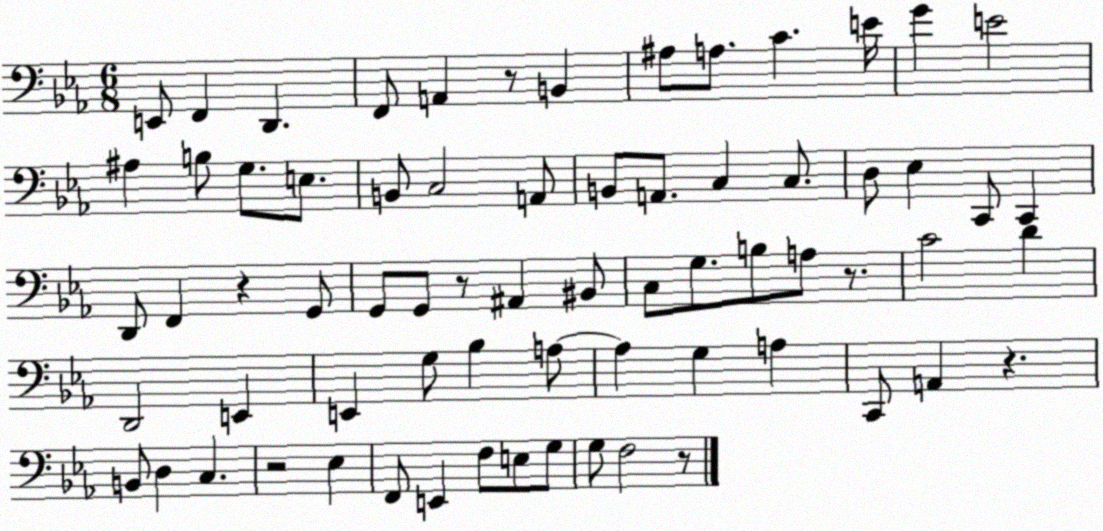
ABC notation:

X:1
T:
M:6/8
L:1/8
K:Eb clef=bass
=E,, F,,2 D,,3 | F,, =A,,2 z =B,,2 | ^A, =A,3/2 C3 =E/2 | G2 =E4 |
^A,2 =B, G,3/2 =E,3/2 | =B,, C,4 =A,, | =B,, =A,,3/2 C,2 C,3/2 | D, E,2 C,, C,,2 |
D,, F,,2 z2 G,, | G,, G,, z ^A,,2 ^B,, | C, G,3/2 =B, =A, z3/2 | C4 D2 |
D,,4 =E,,2 | =E,,2 G, B,2 =A,- | =A,2 G,2 =A,2 | C,, =A,,2 z3 |
=B,, D,2 C,3 | z4 E,2 | F,, =E,,2 F, =E, G, | G, F,4 z |]